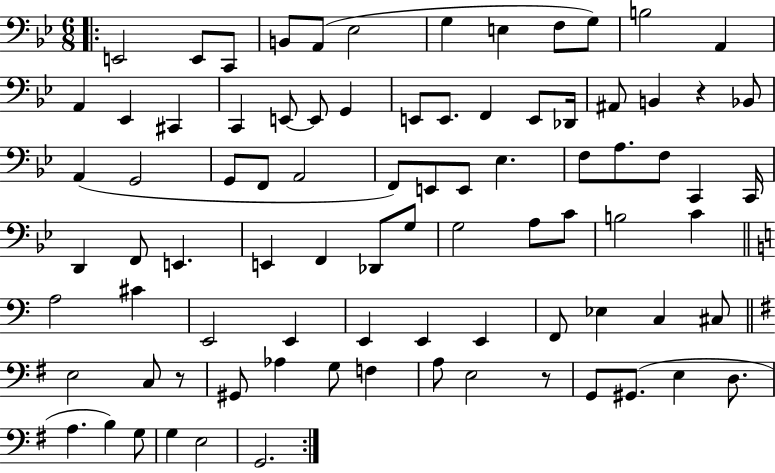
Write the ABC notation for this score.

X:1
T:
M:6/8
L:1/8
K:Bb clef=bass
|: =E,,4 =E,, C,, | =B,, (A,, E,4 | G,2 =E,2 F, G,) | =B,4 A,,2 |
A,,2 E,,2 ^C,,2 | C,,2 =E,,- =E,, G,,2 | =E,, =E,,3/2 F,,2 =E,, _D,,/2 | ^A,, =B,,2 z2 _B,, |
(A,,2 G,,4 | G,, F,, A,,4 | F,,) =E,, =E,, _E,3 | F, A,3/2 F, C,,2 C,,/2 |
D,,2 F,, =E,,3 | =E,,2 F,,2 _D,, G, | G,4 A, C | =B,4 C2 ||
K:C clef=bass
A,4 ^C2 | E,,4 E,,2 | E,,2 E,,2 E,,2 | F,, _E,2 C,2 ^C, ||
K:Em clef=bass
E,4 C, z | ^G,, _A,2 =G, =F,2 | A, E,4 z | G,, (^G,,3/2 E,2 D,3/2 |
A,3 B,2) G, | G,2 E,4 | G,,6 :|